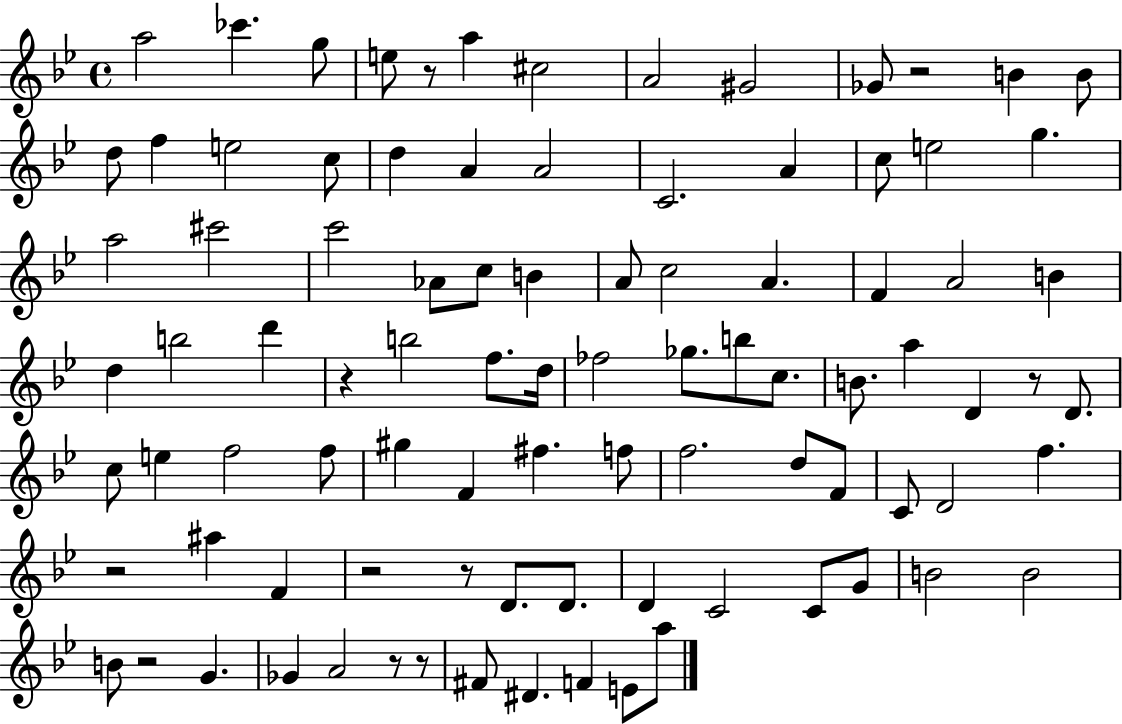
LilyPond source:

{
  \clef treble
  \time 4/4
  \defaultTimeSignature
  \key bes \major
  a''2 ces'''4. g''8 | e''8 r8 a''4 cis''2 | a'2 gis'2 | ges'8 r2 b'4 b'8 | \break d''8 f''4 e''2 c''8 | d''4 a'4 a'2 | c'2. a'4 | c''8 e''2 g''4. | \break a''2 cis'''2 | c'''2 aes'8 c''8 b'4 | a'8 c''2 a'4. | f'4 a'2 b'4 | \break d''4 b''2 d'''4 | r4 b''2 f''8. d''16 | fes''2 ges''8. b''8 c''8. | b'8. a''4 d'4 r8 d'8. | \break c''8 e''4 f''2 f''8 | gis''4 f'4 fis''4. f''8 | f''2. d''8 f'8 | c'8 d'2 f''4. | \break r2 ais''4 f'4 | r2 r8 d'8. d'8. | d'4 c'2 c'8 g'8 | b'2 b'2 | \break b'8 r2 g'4. | ges'4 a'2 r8 r8 | fis'8 dis'4. f'4 e'8 a''8 | \bar "|."
}